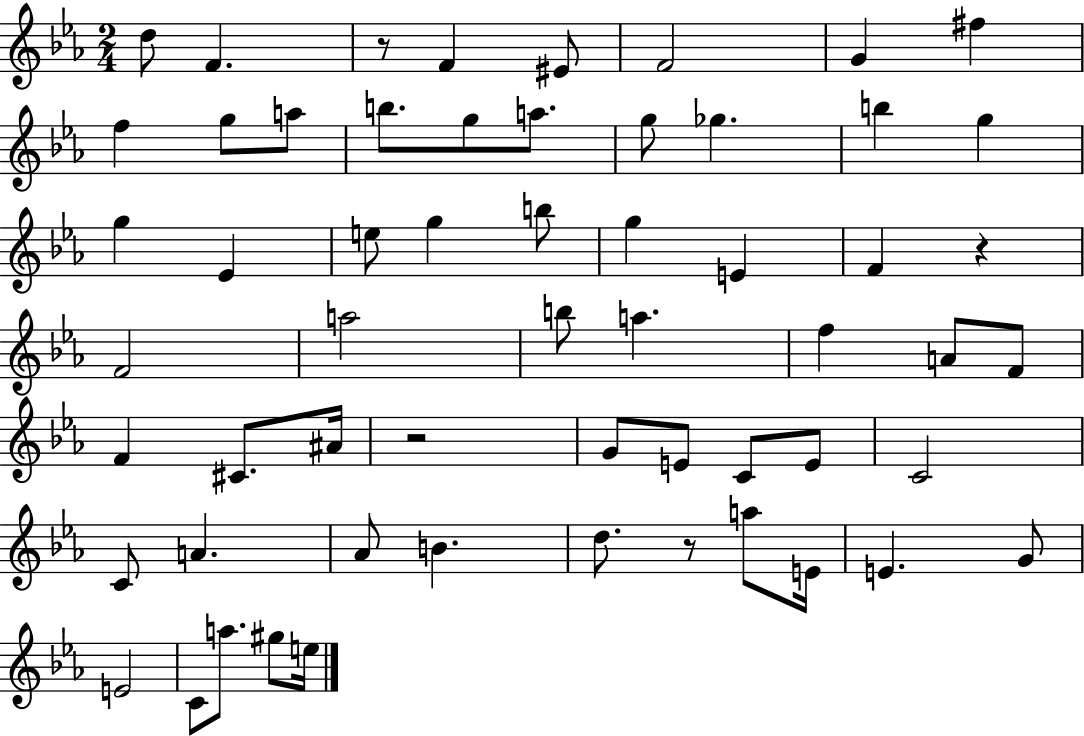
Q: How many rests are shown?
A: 4